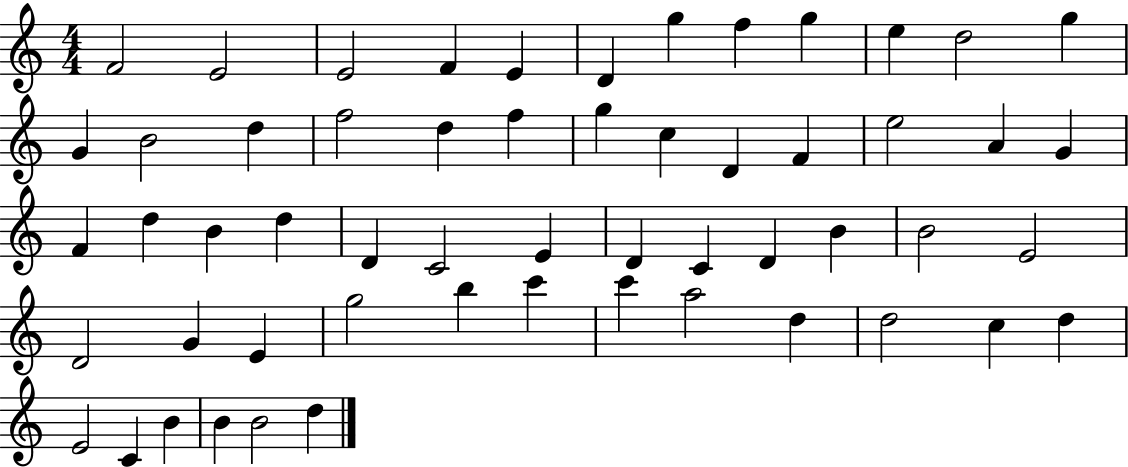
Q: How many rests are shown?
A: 0